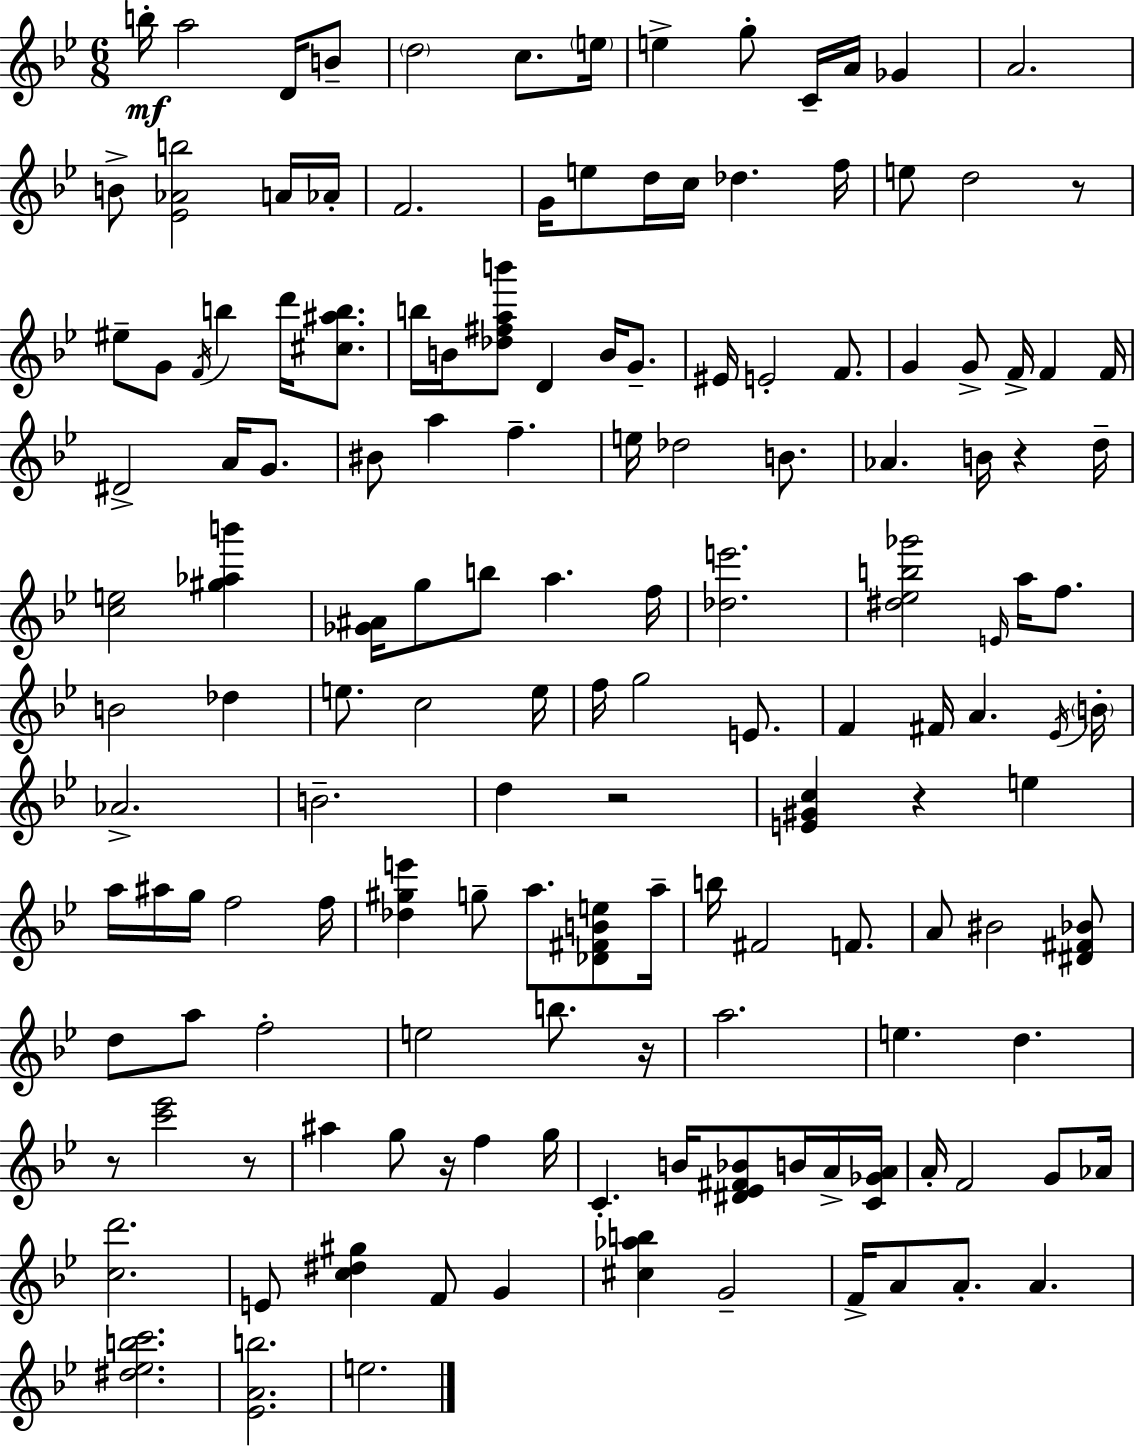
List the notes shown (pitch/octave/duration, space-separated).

B5/s A5/h D4/s B4/e D5/h C5/e. E5/s E5/q G5/e C4/s A4/s Gb4/q A4/h. B4/e [Eb4,Ab4,B5]/h A4/s Ab4/s F4/h. G4/s E5/e D5/s C5/s Db5/q. F5/s E5/e D5/h R/e E#5/e G4/e {F4/s} B5/q D6/s [C#5,A#5,B5]/e. B5/s B4/s [Db5,F#5,A5,B6]/e D4/q B4/s G4/e. E#4/s E4/h F4/e. G4/q G4/e F4/s F4/q F4/s D#4/h A4/s G4/e. B#4/e A5/q F5/q. E5/s Db5/h B4/e. Ab4/q. B4/s R/q D5/s [C5,E5]/h [G#5,Ab5,B6]/q [Gb4,A#4]/s G5/e B5/e A5/q. F5/s [Db5,E6]/h. [D#5,Eb5,B5,Gb6]/h {E4/s} A5/s F5/e. B4/h Db5/q E5/e. C5/h E5/s F5/s G5/h E4/e. F4/q F#4/s A4/q. {Eb4/s} B4/s Ab4/h. B4/h. D5/q R/h [E4,G#4,C5]/q R/q E5/q A5/s A#5/s G5/s F5/h F5/s [Db5,G#5,E6]/q G5/e A5/e. [Db4,F#4,B4,E5]/e A5/s B5/s F#4/h F4/e. A4/e B#4/h [D#4,F#4,Bb4]/e D5/e A5/e F5/h E5/h B5/e. R/s A5/h. E5/q. D5/q. R/e [C6,Eb6]/h R/e A#5/q G5/e R/s F5/q G5/s C4/q. B4/s [D#4,Eb4,F#4,Bb4]/e B4/s A4/s [C4,Gb4,A4]/s A4/s F4/h G4/e Ab4/s [C5,D6]/h. E4/e [C5,D#5,G#5]/q F4/e G4/q [C#5,Ab5,B5]/q G4/h F4/s A4/e A4/e. A4/q. [D#5,Eb5,B5,C6]/h. [Eb4,A4,B5]/h. E5/h.